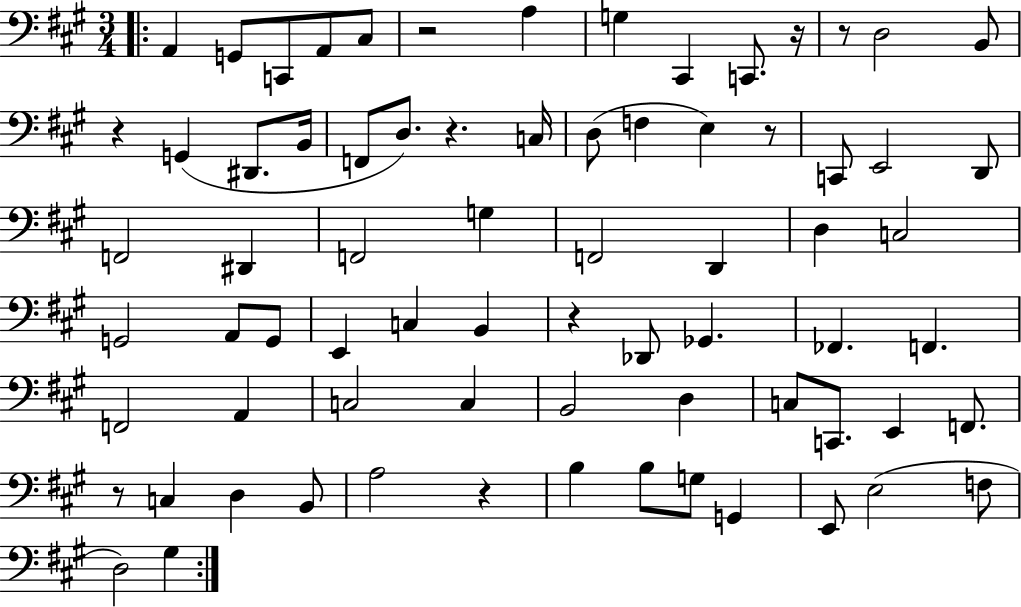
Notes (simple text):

A2/q G2/e C2/e A2/e C#3/e R/h A3/q G3/q C#2/q C2/e. R/s R/e D3/h B2/e R/q G2/q D#2/e. B2/s F2/e D3/e. R/q. C3/s D3/e F3/q E3/q R/e C2/e E2/h D2/e F2/h D#2/q F2/h G3/q F2/h D2/q D3/q C3/h G2/h A2/e G2/e E2/q C3/q B2/q R/q Db2/e Gb2/q. Fb2/q. F2/q. F2/h A2/q C3/h C3/q B2/h D3/q C3/e C2/e. E2/q F2/e. R/e C3/q D3/q B2/e A3/h R/q B3/q B3/e G3/e G2/q E2/e E3/h F3/e D3/h G#3/q